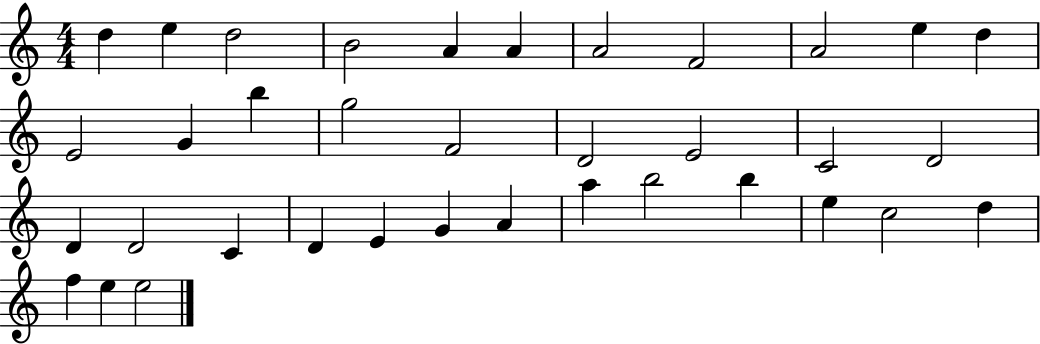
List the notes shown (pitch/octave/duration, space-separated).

D5/q E5/q D5/h B4/h A4/q A4/q A4/h F4/h A4/h E5/q D5/q E4/h G4/q B5/q G5/h F4/h D4/h E4/h C4/h D4/h D4/q D4/h C4/q D4/q E4/q G4/q A4/q A5/q B5/h B5/q E5/q C5/h D5/q F5/q E5/q E5/h